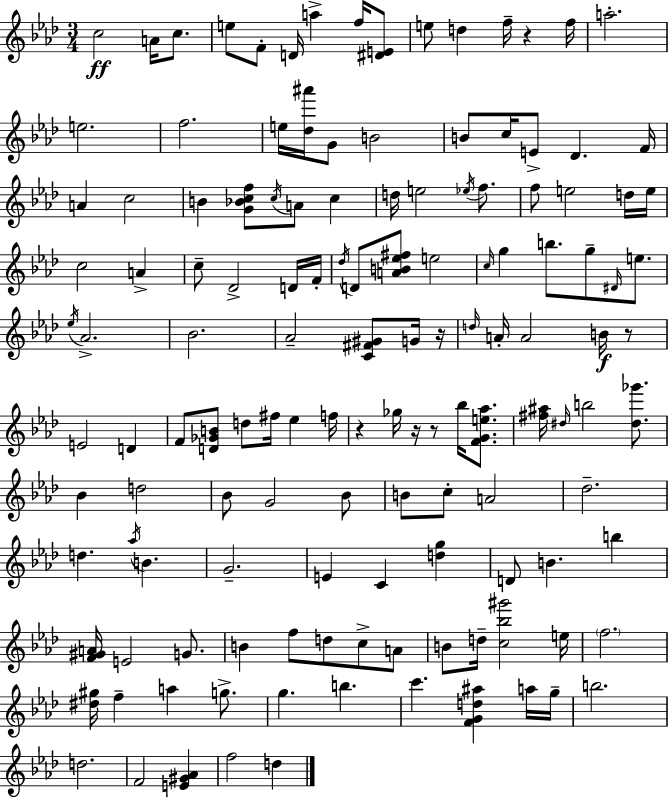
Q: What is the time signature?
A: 3/4